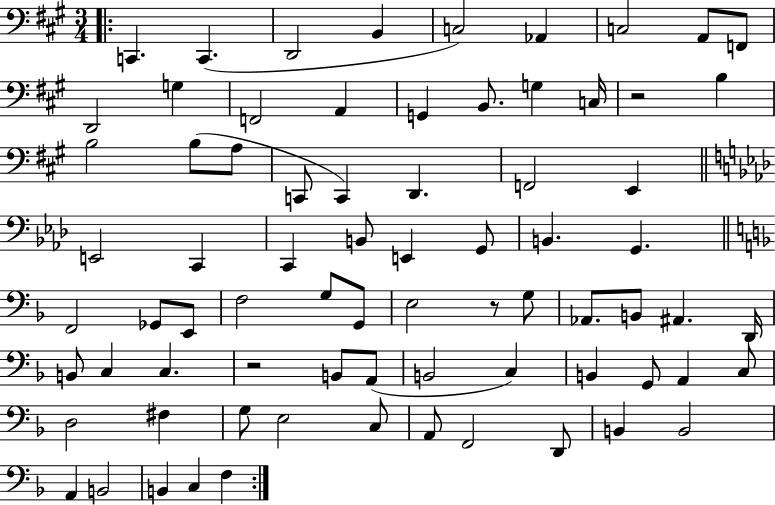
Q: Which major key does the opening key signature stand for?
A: A major